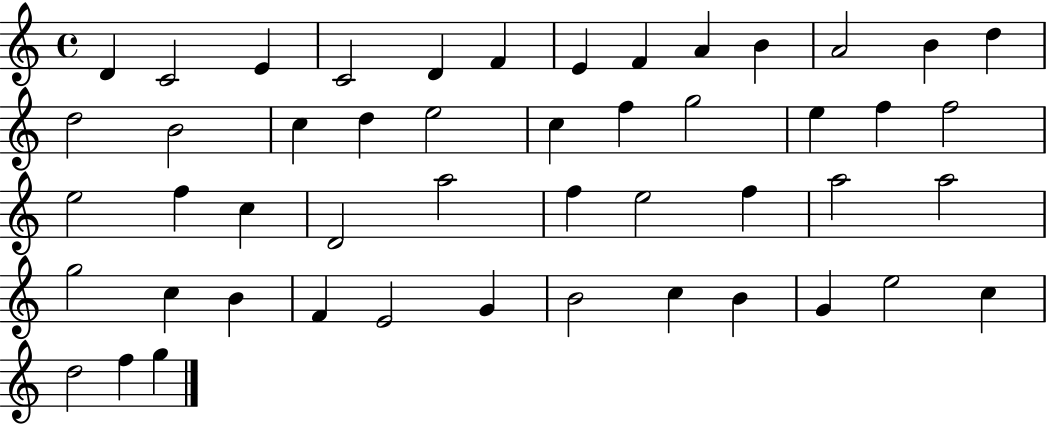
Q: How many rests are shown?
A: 0